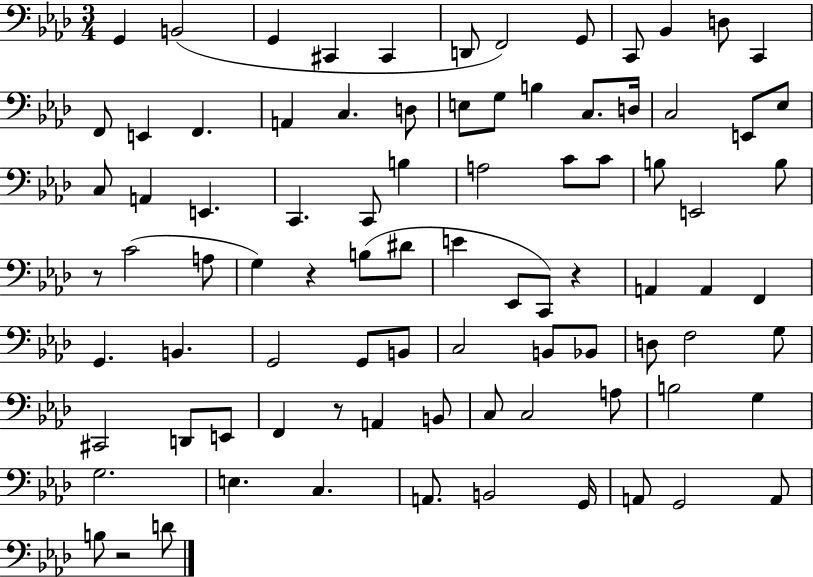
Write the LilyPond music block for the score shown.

{
  \clef bass
  \numericTimeSignature
  \time 3/4
  \key aes \major
  g,4 b,2( | g,4 cis,4 cis,4 | d,8 f,2) g,8 | c,8 bes,4 d8 c,4 | \break f,8 e,4 f,4. | a,4 c4. d8 | e8 g8 b4 c8. d16 | c2 e,8 ees8 | \break c8 a,4 e,4. | c,4. c,8 b4 | a2 c'8 c'8 | b8 e,2 b8 | \break r8 c'2( a8 | g4) r4 b8( dis'8 | e'4 ees,8 c,8) r4 | a,4 a,4 f,4 | \break g,4. b,4. | g,2 g,8 b,8 | c2 b,8 bes,8 | d8 f2 g8 | \break cis,2 d,8 e,8 | f,4 r8 a,4 b,8 | c8 c2 a8 | b2 g4 | \break g2. | e4. c4. | a,8. b,2 g,16 | a,8 g,2 a,8 | \break b8 r2 d'8 | \bar "|."
}